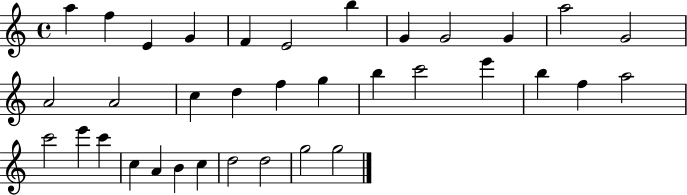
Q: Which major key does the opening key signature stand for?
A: C major